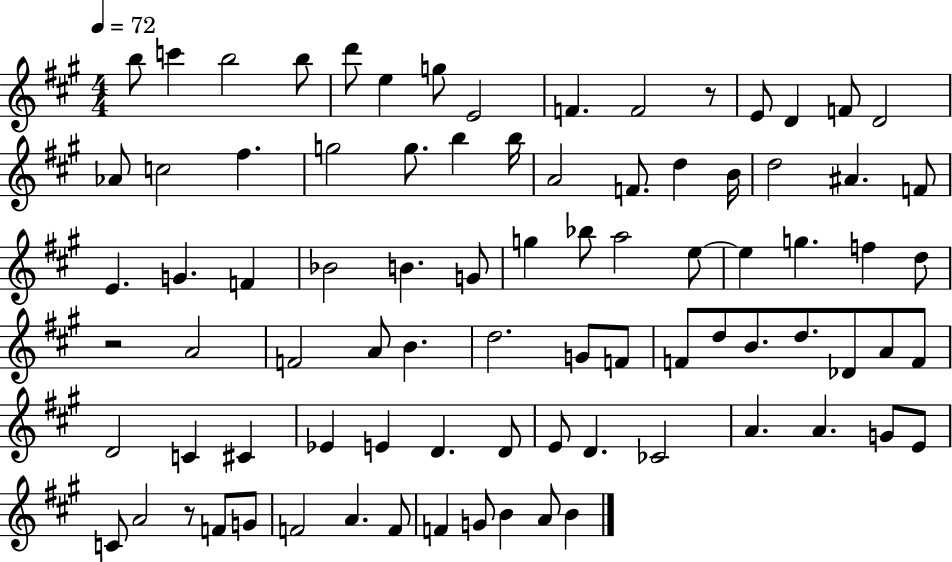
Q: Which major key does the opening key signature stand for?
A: A major